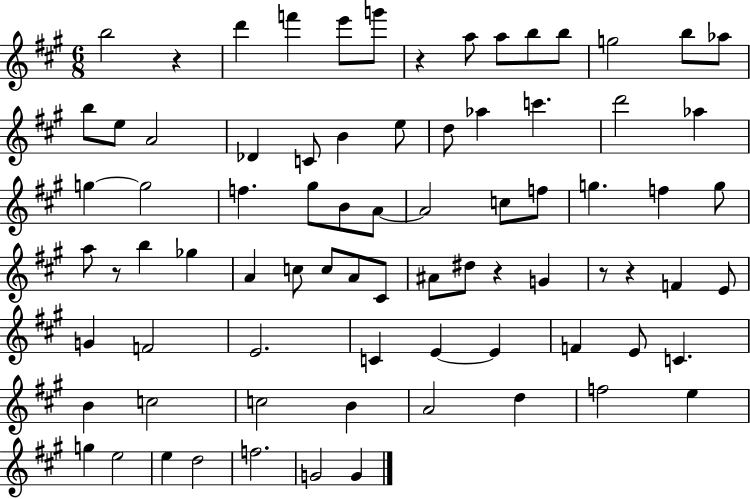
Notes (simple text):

B5/h R/q D6/q F6/q E6/e G6/e R/q A5/e A5/e B5/e B5/e G5/h B5/e Ab5/e B5/e E5/e A4/h Db4/q C4/e B4/q E5/e D5/e Ab5/q C6/q. D6/h Ab5/q G5/q G5/h F5/q. G#5/e B4/e A4/e A4/h C5/e F5/e G5/q. F5/q G5/e A5/e R/e B5/q Gb5/q A4/q C5/e C5/e A4/e C#4/e A#4/e D#5/e R/q G4/q R/e R/q F4/q E4/e G4/q F4/h E4/h. C4/q E4/q E4/q F4/q E4/e C4/q. B4/q C5/h C5/h B4/q A4/h D5/q F5/h E5/q G5/q E5/h E5/q D5/h F5/h. G4/h G4/q